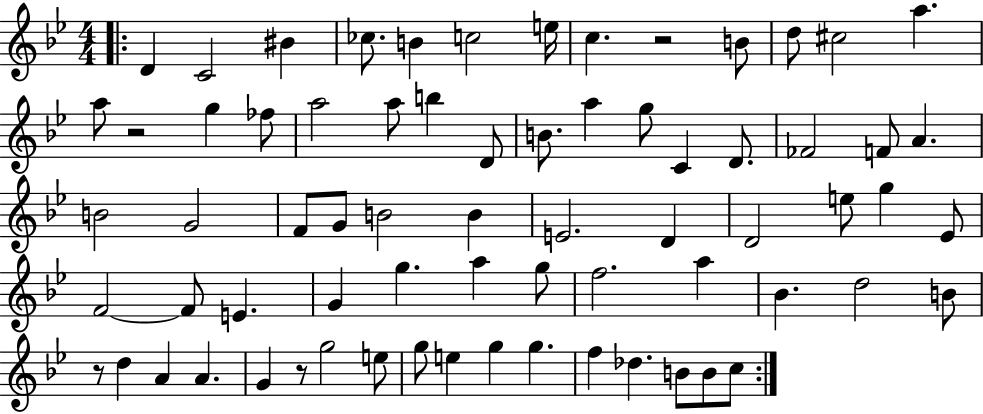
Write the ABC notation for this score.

X:1
T:
M:4/4
L:1/8
K:Bb
|: D2 C4 ^B2 | _c3/2 =B2 =c4 =e/2 | c3 z4 =B | d ^c4 a3 |
a z4 g2 _f | a4 a =b2 D | =B3/2 a2 g C2 D3/2 | _F4 =F A3 |
=B4 G4 | F G =B4 =B2 | =E6 D2 | D4 =e g2 _E |
F4- F =E3 | G2 g3 a2 g | f6 a2 | B3 d4 =B |
z d2 A2 A3 | G2 z g4 =e | g =e2 g2 g3 | f2 _d3 =B =B c :|